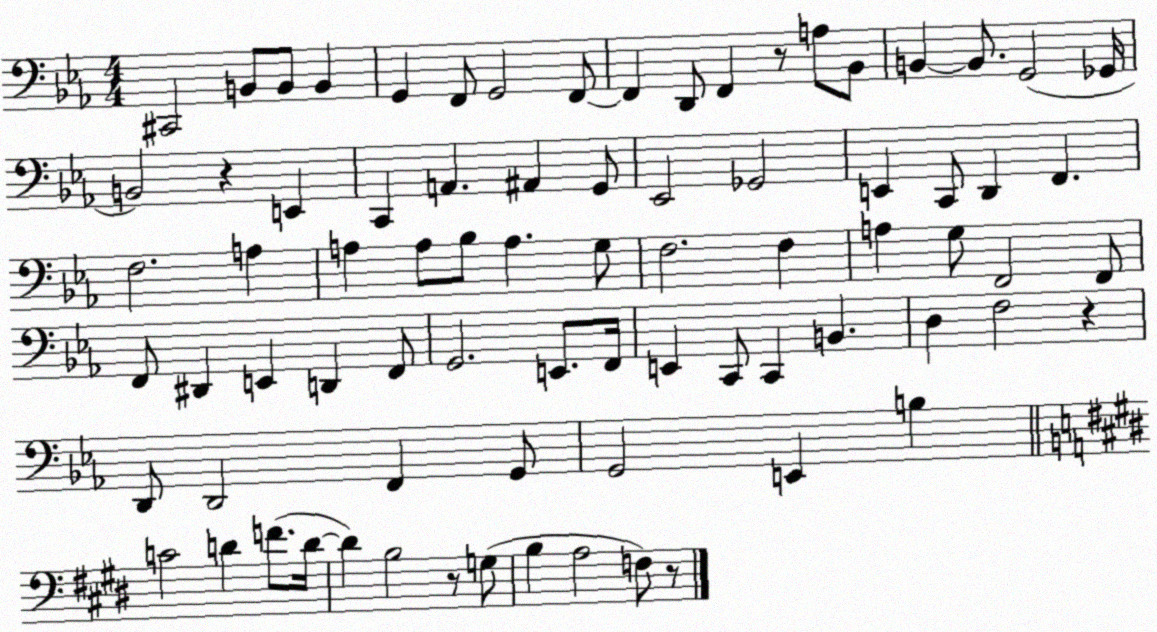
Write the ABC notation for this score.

X:1
T:
M:4/4
L:1/8
K:Eb clef=bass
^C,,4 =B,, =B,, =B,,2 | G,,2 F,, G,,4 F,,- | F,,2 D,, F,,2 z =A, B,, | =B,,2- =B,,3/2 (G,,4 _G,,/2 |
=B,,4) z2 =E,,2 | C,,2 =A,,3 ^A,,2 G,, | E,,4 _G,,4 | =E,,2 C,, D,,2 F,,3 |
F,6 =A,2 | =A,2 =A, B, =A,3 G, | F,6 F,2 | =A,2 G, F,,4 F,, |
F,, ^D,,2 =E,,2 =D,,2 F,, | G,,6 =E,,3/2 F,,/2 | =E,,2 C,, C,,2 =B,,3 | D,2 F,4 z2 |
D,, D,,4 F,,2 G,, | G,,4 =E,,2 =B,2 ||
K:E clef=bass
=C4 =D2 (=F3/2 =D/2- | =D2) B,4 z (=G, | B,2 A,4 =F,) z |]